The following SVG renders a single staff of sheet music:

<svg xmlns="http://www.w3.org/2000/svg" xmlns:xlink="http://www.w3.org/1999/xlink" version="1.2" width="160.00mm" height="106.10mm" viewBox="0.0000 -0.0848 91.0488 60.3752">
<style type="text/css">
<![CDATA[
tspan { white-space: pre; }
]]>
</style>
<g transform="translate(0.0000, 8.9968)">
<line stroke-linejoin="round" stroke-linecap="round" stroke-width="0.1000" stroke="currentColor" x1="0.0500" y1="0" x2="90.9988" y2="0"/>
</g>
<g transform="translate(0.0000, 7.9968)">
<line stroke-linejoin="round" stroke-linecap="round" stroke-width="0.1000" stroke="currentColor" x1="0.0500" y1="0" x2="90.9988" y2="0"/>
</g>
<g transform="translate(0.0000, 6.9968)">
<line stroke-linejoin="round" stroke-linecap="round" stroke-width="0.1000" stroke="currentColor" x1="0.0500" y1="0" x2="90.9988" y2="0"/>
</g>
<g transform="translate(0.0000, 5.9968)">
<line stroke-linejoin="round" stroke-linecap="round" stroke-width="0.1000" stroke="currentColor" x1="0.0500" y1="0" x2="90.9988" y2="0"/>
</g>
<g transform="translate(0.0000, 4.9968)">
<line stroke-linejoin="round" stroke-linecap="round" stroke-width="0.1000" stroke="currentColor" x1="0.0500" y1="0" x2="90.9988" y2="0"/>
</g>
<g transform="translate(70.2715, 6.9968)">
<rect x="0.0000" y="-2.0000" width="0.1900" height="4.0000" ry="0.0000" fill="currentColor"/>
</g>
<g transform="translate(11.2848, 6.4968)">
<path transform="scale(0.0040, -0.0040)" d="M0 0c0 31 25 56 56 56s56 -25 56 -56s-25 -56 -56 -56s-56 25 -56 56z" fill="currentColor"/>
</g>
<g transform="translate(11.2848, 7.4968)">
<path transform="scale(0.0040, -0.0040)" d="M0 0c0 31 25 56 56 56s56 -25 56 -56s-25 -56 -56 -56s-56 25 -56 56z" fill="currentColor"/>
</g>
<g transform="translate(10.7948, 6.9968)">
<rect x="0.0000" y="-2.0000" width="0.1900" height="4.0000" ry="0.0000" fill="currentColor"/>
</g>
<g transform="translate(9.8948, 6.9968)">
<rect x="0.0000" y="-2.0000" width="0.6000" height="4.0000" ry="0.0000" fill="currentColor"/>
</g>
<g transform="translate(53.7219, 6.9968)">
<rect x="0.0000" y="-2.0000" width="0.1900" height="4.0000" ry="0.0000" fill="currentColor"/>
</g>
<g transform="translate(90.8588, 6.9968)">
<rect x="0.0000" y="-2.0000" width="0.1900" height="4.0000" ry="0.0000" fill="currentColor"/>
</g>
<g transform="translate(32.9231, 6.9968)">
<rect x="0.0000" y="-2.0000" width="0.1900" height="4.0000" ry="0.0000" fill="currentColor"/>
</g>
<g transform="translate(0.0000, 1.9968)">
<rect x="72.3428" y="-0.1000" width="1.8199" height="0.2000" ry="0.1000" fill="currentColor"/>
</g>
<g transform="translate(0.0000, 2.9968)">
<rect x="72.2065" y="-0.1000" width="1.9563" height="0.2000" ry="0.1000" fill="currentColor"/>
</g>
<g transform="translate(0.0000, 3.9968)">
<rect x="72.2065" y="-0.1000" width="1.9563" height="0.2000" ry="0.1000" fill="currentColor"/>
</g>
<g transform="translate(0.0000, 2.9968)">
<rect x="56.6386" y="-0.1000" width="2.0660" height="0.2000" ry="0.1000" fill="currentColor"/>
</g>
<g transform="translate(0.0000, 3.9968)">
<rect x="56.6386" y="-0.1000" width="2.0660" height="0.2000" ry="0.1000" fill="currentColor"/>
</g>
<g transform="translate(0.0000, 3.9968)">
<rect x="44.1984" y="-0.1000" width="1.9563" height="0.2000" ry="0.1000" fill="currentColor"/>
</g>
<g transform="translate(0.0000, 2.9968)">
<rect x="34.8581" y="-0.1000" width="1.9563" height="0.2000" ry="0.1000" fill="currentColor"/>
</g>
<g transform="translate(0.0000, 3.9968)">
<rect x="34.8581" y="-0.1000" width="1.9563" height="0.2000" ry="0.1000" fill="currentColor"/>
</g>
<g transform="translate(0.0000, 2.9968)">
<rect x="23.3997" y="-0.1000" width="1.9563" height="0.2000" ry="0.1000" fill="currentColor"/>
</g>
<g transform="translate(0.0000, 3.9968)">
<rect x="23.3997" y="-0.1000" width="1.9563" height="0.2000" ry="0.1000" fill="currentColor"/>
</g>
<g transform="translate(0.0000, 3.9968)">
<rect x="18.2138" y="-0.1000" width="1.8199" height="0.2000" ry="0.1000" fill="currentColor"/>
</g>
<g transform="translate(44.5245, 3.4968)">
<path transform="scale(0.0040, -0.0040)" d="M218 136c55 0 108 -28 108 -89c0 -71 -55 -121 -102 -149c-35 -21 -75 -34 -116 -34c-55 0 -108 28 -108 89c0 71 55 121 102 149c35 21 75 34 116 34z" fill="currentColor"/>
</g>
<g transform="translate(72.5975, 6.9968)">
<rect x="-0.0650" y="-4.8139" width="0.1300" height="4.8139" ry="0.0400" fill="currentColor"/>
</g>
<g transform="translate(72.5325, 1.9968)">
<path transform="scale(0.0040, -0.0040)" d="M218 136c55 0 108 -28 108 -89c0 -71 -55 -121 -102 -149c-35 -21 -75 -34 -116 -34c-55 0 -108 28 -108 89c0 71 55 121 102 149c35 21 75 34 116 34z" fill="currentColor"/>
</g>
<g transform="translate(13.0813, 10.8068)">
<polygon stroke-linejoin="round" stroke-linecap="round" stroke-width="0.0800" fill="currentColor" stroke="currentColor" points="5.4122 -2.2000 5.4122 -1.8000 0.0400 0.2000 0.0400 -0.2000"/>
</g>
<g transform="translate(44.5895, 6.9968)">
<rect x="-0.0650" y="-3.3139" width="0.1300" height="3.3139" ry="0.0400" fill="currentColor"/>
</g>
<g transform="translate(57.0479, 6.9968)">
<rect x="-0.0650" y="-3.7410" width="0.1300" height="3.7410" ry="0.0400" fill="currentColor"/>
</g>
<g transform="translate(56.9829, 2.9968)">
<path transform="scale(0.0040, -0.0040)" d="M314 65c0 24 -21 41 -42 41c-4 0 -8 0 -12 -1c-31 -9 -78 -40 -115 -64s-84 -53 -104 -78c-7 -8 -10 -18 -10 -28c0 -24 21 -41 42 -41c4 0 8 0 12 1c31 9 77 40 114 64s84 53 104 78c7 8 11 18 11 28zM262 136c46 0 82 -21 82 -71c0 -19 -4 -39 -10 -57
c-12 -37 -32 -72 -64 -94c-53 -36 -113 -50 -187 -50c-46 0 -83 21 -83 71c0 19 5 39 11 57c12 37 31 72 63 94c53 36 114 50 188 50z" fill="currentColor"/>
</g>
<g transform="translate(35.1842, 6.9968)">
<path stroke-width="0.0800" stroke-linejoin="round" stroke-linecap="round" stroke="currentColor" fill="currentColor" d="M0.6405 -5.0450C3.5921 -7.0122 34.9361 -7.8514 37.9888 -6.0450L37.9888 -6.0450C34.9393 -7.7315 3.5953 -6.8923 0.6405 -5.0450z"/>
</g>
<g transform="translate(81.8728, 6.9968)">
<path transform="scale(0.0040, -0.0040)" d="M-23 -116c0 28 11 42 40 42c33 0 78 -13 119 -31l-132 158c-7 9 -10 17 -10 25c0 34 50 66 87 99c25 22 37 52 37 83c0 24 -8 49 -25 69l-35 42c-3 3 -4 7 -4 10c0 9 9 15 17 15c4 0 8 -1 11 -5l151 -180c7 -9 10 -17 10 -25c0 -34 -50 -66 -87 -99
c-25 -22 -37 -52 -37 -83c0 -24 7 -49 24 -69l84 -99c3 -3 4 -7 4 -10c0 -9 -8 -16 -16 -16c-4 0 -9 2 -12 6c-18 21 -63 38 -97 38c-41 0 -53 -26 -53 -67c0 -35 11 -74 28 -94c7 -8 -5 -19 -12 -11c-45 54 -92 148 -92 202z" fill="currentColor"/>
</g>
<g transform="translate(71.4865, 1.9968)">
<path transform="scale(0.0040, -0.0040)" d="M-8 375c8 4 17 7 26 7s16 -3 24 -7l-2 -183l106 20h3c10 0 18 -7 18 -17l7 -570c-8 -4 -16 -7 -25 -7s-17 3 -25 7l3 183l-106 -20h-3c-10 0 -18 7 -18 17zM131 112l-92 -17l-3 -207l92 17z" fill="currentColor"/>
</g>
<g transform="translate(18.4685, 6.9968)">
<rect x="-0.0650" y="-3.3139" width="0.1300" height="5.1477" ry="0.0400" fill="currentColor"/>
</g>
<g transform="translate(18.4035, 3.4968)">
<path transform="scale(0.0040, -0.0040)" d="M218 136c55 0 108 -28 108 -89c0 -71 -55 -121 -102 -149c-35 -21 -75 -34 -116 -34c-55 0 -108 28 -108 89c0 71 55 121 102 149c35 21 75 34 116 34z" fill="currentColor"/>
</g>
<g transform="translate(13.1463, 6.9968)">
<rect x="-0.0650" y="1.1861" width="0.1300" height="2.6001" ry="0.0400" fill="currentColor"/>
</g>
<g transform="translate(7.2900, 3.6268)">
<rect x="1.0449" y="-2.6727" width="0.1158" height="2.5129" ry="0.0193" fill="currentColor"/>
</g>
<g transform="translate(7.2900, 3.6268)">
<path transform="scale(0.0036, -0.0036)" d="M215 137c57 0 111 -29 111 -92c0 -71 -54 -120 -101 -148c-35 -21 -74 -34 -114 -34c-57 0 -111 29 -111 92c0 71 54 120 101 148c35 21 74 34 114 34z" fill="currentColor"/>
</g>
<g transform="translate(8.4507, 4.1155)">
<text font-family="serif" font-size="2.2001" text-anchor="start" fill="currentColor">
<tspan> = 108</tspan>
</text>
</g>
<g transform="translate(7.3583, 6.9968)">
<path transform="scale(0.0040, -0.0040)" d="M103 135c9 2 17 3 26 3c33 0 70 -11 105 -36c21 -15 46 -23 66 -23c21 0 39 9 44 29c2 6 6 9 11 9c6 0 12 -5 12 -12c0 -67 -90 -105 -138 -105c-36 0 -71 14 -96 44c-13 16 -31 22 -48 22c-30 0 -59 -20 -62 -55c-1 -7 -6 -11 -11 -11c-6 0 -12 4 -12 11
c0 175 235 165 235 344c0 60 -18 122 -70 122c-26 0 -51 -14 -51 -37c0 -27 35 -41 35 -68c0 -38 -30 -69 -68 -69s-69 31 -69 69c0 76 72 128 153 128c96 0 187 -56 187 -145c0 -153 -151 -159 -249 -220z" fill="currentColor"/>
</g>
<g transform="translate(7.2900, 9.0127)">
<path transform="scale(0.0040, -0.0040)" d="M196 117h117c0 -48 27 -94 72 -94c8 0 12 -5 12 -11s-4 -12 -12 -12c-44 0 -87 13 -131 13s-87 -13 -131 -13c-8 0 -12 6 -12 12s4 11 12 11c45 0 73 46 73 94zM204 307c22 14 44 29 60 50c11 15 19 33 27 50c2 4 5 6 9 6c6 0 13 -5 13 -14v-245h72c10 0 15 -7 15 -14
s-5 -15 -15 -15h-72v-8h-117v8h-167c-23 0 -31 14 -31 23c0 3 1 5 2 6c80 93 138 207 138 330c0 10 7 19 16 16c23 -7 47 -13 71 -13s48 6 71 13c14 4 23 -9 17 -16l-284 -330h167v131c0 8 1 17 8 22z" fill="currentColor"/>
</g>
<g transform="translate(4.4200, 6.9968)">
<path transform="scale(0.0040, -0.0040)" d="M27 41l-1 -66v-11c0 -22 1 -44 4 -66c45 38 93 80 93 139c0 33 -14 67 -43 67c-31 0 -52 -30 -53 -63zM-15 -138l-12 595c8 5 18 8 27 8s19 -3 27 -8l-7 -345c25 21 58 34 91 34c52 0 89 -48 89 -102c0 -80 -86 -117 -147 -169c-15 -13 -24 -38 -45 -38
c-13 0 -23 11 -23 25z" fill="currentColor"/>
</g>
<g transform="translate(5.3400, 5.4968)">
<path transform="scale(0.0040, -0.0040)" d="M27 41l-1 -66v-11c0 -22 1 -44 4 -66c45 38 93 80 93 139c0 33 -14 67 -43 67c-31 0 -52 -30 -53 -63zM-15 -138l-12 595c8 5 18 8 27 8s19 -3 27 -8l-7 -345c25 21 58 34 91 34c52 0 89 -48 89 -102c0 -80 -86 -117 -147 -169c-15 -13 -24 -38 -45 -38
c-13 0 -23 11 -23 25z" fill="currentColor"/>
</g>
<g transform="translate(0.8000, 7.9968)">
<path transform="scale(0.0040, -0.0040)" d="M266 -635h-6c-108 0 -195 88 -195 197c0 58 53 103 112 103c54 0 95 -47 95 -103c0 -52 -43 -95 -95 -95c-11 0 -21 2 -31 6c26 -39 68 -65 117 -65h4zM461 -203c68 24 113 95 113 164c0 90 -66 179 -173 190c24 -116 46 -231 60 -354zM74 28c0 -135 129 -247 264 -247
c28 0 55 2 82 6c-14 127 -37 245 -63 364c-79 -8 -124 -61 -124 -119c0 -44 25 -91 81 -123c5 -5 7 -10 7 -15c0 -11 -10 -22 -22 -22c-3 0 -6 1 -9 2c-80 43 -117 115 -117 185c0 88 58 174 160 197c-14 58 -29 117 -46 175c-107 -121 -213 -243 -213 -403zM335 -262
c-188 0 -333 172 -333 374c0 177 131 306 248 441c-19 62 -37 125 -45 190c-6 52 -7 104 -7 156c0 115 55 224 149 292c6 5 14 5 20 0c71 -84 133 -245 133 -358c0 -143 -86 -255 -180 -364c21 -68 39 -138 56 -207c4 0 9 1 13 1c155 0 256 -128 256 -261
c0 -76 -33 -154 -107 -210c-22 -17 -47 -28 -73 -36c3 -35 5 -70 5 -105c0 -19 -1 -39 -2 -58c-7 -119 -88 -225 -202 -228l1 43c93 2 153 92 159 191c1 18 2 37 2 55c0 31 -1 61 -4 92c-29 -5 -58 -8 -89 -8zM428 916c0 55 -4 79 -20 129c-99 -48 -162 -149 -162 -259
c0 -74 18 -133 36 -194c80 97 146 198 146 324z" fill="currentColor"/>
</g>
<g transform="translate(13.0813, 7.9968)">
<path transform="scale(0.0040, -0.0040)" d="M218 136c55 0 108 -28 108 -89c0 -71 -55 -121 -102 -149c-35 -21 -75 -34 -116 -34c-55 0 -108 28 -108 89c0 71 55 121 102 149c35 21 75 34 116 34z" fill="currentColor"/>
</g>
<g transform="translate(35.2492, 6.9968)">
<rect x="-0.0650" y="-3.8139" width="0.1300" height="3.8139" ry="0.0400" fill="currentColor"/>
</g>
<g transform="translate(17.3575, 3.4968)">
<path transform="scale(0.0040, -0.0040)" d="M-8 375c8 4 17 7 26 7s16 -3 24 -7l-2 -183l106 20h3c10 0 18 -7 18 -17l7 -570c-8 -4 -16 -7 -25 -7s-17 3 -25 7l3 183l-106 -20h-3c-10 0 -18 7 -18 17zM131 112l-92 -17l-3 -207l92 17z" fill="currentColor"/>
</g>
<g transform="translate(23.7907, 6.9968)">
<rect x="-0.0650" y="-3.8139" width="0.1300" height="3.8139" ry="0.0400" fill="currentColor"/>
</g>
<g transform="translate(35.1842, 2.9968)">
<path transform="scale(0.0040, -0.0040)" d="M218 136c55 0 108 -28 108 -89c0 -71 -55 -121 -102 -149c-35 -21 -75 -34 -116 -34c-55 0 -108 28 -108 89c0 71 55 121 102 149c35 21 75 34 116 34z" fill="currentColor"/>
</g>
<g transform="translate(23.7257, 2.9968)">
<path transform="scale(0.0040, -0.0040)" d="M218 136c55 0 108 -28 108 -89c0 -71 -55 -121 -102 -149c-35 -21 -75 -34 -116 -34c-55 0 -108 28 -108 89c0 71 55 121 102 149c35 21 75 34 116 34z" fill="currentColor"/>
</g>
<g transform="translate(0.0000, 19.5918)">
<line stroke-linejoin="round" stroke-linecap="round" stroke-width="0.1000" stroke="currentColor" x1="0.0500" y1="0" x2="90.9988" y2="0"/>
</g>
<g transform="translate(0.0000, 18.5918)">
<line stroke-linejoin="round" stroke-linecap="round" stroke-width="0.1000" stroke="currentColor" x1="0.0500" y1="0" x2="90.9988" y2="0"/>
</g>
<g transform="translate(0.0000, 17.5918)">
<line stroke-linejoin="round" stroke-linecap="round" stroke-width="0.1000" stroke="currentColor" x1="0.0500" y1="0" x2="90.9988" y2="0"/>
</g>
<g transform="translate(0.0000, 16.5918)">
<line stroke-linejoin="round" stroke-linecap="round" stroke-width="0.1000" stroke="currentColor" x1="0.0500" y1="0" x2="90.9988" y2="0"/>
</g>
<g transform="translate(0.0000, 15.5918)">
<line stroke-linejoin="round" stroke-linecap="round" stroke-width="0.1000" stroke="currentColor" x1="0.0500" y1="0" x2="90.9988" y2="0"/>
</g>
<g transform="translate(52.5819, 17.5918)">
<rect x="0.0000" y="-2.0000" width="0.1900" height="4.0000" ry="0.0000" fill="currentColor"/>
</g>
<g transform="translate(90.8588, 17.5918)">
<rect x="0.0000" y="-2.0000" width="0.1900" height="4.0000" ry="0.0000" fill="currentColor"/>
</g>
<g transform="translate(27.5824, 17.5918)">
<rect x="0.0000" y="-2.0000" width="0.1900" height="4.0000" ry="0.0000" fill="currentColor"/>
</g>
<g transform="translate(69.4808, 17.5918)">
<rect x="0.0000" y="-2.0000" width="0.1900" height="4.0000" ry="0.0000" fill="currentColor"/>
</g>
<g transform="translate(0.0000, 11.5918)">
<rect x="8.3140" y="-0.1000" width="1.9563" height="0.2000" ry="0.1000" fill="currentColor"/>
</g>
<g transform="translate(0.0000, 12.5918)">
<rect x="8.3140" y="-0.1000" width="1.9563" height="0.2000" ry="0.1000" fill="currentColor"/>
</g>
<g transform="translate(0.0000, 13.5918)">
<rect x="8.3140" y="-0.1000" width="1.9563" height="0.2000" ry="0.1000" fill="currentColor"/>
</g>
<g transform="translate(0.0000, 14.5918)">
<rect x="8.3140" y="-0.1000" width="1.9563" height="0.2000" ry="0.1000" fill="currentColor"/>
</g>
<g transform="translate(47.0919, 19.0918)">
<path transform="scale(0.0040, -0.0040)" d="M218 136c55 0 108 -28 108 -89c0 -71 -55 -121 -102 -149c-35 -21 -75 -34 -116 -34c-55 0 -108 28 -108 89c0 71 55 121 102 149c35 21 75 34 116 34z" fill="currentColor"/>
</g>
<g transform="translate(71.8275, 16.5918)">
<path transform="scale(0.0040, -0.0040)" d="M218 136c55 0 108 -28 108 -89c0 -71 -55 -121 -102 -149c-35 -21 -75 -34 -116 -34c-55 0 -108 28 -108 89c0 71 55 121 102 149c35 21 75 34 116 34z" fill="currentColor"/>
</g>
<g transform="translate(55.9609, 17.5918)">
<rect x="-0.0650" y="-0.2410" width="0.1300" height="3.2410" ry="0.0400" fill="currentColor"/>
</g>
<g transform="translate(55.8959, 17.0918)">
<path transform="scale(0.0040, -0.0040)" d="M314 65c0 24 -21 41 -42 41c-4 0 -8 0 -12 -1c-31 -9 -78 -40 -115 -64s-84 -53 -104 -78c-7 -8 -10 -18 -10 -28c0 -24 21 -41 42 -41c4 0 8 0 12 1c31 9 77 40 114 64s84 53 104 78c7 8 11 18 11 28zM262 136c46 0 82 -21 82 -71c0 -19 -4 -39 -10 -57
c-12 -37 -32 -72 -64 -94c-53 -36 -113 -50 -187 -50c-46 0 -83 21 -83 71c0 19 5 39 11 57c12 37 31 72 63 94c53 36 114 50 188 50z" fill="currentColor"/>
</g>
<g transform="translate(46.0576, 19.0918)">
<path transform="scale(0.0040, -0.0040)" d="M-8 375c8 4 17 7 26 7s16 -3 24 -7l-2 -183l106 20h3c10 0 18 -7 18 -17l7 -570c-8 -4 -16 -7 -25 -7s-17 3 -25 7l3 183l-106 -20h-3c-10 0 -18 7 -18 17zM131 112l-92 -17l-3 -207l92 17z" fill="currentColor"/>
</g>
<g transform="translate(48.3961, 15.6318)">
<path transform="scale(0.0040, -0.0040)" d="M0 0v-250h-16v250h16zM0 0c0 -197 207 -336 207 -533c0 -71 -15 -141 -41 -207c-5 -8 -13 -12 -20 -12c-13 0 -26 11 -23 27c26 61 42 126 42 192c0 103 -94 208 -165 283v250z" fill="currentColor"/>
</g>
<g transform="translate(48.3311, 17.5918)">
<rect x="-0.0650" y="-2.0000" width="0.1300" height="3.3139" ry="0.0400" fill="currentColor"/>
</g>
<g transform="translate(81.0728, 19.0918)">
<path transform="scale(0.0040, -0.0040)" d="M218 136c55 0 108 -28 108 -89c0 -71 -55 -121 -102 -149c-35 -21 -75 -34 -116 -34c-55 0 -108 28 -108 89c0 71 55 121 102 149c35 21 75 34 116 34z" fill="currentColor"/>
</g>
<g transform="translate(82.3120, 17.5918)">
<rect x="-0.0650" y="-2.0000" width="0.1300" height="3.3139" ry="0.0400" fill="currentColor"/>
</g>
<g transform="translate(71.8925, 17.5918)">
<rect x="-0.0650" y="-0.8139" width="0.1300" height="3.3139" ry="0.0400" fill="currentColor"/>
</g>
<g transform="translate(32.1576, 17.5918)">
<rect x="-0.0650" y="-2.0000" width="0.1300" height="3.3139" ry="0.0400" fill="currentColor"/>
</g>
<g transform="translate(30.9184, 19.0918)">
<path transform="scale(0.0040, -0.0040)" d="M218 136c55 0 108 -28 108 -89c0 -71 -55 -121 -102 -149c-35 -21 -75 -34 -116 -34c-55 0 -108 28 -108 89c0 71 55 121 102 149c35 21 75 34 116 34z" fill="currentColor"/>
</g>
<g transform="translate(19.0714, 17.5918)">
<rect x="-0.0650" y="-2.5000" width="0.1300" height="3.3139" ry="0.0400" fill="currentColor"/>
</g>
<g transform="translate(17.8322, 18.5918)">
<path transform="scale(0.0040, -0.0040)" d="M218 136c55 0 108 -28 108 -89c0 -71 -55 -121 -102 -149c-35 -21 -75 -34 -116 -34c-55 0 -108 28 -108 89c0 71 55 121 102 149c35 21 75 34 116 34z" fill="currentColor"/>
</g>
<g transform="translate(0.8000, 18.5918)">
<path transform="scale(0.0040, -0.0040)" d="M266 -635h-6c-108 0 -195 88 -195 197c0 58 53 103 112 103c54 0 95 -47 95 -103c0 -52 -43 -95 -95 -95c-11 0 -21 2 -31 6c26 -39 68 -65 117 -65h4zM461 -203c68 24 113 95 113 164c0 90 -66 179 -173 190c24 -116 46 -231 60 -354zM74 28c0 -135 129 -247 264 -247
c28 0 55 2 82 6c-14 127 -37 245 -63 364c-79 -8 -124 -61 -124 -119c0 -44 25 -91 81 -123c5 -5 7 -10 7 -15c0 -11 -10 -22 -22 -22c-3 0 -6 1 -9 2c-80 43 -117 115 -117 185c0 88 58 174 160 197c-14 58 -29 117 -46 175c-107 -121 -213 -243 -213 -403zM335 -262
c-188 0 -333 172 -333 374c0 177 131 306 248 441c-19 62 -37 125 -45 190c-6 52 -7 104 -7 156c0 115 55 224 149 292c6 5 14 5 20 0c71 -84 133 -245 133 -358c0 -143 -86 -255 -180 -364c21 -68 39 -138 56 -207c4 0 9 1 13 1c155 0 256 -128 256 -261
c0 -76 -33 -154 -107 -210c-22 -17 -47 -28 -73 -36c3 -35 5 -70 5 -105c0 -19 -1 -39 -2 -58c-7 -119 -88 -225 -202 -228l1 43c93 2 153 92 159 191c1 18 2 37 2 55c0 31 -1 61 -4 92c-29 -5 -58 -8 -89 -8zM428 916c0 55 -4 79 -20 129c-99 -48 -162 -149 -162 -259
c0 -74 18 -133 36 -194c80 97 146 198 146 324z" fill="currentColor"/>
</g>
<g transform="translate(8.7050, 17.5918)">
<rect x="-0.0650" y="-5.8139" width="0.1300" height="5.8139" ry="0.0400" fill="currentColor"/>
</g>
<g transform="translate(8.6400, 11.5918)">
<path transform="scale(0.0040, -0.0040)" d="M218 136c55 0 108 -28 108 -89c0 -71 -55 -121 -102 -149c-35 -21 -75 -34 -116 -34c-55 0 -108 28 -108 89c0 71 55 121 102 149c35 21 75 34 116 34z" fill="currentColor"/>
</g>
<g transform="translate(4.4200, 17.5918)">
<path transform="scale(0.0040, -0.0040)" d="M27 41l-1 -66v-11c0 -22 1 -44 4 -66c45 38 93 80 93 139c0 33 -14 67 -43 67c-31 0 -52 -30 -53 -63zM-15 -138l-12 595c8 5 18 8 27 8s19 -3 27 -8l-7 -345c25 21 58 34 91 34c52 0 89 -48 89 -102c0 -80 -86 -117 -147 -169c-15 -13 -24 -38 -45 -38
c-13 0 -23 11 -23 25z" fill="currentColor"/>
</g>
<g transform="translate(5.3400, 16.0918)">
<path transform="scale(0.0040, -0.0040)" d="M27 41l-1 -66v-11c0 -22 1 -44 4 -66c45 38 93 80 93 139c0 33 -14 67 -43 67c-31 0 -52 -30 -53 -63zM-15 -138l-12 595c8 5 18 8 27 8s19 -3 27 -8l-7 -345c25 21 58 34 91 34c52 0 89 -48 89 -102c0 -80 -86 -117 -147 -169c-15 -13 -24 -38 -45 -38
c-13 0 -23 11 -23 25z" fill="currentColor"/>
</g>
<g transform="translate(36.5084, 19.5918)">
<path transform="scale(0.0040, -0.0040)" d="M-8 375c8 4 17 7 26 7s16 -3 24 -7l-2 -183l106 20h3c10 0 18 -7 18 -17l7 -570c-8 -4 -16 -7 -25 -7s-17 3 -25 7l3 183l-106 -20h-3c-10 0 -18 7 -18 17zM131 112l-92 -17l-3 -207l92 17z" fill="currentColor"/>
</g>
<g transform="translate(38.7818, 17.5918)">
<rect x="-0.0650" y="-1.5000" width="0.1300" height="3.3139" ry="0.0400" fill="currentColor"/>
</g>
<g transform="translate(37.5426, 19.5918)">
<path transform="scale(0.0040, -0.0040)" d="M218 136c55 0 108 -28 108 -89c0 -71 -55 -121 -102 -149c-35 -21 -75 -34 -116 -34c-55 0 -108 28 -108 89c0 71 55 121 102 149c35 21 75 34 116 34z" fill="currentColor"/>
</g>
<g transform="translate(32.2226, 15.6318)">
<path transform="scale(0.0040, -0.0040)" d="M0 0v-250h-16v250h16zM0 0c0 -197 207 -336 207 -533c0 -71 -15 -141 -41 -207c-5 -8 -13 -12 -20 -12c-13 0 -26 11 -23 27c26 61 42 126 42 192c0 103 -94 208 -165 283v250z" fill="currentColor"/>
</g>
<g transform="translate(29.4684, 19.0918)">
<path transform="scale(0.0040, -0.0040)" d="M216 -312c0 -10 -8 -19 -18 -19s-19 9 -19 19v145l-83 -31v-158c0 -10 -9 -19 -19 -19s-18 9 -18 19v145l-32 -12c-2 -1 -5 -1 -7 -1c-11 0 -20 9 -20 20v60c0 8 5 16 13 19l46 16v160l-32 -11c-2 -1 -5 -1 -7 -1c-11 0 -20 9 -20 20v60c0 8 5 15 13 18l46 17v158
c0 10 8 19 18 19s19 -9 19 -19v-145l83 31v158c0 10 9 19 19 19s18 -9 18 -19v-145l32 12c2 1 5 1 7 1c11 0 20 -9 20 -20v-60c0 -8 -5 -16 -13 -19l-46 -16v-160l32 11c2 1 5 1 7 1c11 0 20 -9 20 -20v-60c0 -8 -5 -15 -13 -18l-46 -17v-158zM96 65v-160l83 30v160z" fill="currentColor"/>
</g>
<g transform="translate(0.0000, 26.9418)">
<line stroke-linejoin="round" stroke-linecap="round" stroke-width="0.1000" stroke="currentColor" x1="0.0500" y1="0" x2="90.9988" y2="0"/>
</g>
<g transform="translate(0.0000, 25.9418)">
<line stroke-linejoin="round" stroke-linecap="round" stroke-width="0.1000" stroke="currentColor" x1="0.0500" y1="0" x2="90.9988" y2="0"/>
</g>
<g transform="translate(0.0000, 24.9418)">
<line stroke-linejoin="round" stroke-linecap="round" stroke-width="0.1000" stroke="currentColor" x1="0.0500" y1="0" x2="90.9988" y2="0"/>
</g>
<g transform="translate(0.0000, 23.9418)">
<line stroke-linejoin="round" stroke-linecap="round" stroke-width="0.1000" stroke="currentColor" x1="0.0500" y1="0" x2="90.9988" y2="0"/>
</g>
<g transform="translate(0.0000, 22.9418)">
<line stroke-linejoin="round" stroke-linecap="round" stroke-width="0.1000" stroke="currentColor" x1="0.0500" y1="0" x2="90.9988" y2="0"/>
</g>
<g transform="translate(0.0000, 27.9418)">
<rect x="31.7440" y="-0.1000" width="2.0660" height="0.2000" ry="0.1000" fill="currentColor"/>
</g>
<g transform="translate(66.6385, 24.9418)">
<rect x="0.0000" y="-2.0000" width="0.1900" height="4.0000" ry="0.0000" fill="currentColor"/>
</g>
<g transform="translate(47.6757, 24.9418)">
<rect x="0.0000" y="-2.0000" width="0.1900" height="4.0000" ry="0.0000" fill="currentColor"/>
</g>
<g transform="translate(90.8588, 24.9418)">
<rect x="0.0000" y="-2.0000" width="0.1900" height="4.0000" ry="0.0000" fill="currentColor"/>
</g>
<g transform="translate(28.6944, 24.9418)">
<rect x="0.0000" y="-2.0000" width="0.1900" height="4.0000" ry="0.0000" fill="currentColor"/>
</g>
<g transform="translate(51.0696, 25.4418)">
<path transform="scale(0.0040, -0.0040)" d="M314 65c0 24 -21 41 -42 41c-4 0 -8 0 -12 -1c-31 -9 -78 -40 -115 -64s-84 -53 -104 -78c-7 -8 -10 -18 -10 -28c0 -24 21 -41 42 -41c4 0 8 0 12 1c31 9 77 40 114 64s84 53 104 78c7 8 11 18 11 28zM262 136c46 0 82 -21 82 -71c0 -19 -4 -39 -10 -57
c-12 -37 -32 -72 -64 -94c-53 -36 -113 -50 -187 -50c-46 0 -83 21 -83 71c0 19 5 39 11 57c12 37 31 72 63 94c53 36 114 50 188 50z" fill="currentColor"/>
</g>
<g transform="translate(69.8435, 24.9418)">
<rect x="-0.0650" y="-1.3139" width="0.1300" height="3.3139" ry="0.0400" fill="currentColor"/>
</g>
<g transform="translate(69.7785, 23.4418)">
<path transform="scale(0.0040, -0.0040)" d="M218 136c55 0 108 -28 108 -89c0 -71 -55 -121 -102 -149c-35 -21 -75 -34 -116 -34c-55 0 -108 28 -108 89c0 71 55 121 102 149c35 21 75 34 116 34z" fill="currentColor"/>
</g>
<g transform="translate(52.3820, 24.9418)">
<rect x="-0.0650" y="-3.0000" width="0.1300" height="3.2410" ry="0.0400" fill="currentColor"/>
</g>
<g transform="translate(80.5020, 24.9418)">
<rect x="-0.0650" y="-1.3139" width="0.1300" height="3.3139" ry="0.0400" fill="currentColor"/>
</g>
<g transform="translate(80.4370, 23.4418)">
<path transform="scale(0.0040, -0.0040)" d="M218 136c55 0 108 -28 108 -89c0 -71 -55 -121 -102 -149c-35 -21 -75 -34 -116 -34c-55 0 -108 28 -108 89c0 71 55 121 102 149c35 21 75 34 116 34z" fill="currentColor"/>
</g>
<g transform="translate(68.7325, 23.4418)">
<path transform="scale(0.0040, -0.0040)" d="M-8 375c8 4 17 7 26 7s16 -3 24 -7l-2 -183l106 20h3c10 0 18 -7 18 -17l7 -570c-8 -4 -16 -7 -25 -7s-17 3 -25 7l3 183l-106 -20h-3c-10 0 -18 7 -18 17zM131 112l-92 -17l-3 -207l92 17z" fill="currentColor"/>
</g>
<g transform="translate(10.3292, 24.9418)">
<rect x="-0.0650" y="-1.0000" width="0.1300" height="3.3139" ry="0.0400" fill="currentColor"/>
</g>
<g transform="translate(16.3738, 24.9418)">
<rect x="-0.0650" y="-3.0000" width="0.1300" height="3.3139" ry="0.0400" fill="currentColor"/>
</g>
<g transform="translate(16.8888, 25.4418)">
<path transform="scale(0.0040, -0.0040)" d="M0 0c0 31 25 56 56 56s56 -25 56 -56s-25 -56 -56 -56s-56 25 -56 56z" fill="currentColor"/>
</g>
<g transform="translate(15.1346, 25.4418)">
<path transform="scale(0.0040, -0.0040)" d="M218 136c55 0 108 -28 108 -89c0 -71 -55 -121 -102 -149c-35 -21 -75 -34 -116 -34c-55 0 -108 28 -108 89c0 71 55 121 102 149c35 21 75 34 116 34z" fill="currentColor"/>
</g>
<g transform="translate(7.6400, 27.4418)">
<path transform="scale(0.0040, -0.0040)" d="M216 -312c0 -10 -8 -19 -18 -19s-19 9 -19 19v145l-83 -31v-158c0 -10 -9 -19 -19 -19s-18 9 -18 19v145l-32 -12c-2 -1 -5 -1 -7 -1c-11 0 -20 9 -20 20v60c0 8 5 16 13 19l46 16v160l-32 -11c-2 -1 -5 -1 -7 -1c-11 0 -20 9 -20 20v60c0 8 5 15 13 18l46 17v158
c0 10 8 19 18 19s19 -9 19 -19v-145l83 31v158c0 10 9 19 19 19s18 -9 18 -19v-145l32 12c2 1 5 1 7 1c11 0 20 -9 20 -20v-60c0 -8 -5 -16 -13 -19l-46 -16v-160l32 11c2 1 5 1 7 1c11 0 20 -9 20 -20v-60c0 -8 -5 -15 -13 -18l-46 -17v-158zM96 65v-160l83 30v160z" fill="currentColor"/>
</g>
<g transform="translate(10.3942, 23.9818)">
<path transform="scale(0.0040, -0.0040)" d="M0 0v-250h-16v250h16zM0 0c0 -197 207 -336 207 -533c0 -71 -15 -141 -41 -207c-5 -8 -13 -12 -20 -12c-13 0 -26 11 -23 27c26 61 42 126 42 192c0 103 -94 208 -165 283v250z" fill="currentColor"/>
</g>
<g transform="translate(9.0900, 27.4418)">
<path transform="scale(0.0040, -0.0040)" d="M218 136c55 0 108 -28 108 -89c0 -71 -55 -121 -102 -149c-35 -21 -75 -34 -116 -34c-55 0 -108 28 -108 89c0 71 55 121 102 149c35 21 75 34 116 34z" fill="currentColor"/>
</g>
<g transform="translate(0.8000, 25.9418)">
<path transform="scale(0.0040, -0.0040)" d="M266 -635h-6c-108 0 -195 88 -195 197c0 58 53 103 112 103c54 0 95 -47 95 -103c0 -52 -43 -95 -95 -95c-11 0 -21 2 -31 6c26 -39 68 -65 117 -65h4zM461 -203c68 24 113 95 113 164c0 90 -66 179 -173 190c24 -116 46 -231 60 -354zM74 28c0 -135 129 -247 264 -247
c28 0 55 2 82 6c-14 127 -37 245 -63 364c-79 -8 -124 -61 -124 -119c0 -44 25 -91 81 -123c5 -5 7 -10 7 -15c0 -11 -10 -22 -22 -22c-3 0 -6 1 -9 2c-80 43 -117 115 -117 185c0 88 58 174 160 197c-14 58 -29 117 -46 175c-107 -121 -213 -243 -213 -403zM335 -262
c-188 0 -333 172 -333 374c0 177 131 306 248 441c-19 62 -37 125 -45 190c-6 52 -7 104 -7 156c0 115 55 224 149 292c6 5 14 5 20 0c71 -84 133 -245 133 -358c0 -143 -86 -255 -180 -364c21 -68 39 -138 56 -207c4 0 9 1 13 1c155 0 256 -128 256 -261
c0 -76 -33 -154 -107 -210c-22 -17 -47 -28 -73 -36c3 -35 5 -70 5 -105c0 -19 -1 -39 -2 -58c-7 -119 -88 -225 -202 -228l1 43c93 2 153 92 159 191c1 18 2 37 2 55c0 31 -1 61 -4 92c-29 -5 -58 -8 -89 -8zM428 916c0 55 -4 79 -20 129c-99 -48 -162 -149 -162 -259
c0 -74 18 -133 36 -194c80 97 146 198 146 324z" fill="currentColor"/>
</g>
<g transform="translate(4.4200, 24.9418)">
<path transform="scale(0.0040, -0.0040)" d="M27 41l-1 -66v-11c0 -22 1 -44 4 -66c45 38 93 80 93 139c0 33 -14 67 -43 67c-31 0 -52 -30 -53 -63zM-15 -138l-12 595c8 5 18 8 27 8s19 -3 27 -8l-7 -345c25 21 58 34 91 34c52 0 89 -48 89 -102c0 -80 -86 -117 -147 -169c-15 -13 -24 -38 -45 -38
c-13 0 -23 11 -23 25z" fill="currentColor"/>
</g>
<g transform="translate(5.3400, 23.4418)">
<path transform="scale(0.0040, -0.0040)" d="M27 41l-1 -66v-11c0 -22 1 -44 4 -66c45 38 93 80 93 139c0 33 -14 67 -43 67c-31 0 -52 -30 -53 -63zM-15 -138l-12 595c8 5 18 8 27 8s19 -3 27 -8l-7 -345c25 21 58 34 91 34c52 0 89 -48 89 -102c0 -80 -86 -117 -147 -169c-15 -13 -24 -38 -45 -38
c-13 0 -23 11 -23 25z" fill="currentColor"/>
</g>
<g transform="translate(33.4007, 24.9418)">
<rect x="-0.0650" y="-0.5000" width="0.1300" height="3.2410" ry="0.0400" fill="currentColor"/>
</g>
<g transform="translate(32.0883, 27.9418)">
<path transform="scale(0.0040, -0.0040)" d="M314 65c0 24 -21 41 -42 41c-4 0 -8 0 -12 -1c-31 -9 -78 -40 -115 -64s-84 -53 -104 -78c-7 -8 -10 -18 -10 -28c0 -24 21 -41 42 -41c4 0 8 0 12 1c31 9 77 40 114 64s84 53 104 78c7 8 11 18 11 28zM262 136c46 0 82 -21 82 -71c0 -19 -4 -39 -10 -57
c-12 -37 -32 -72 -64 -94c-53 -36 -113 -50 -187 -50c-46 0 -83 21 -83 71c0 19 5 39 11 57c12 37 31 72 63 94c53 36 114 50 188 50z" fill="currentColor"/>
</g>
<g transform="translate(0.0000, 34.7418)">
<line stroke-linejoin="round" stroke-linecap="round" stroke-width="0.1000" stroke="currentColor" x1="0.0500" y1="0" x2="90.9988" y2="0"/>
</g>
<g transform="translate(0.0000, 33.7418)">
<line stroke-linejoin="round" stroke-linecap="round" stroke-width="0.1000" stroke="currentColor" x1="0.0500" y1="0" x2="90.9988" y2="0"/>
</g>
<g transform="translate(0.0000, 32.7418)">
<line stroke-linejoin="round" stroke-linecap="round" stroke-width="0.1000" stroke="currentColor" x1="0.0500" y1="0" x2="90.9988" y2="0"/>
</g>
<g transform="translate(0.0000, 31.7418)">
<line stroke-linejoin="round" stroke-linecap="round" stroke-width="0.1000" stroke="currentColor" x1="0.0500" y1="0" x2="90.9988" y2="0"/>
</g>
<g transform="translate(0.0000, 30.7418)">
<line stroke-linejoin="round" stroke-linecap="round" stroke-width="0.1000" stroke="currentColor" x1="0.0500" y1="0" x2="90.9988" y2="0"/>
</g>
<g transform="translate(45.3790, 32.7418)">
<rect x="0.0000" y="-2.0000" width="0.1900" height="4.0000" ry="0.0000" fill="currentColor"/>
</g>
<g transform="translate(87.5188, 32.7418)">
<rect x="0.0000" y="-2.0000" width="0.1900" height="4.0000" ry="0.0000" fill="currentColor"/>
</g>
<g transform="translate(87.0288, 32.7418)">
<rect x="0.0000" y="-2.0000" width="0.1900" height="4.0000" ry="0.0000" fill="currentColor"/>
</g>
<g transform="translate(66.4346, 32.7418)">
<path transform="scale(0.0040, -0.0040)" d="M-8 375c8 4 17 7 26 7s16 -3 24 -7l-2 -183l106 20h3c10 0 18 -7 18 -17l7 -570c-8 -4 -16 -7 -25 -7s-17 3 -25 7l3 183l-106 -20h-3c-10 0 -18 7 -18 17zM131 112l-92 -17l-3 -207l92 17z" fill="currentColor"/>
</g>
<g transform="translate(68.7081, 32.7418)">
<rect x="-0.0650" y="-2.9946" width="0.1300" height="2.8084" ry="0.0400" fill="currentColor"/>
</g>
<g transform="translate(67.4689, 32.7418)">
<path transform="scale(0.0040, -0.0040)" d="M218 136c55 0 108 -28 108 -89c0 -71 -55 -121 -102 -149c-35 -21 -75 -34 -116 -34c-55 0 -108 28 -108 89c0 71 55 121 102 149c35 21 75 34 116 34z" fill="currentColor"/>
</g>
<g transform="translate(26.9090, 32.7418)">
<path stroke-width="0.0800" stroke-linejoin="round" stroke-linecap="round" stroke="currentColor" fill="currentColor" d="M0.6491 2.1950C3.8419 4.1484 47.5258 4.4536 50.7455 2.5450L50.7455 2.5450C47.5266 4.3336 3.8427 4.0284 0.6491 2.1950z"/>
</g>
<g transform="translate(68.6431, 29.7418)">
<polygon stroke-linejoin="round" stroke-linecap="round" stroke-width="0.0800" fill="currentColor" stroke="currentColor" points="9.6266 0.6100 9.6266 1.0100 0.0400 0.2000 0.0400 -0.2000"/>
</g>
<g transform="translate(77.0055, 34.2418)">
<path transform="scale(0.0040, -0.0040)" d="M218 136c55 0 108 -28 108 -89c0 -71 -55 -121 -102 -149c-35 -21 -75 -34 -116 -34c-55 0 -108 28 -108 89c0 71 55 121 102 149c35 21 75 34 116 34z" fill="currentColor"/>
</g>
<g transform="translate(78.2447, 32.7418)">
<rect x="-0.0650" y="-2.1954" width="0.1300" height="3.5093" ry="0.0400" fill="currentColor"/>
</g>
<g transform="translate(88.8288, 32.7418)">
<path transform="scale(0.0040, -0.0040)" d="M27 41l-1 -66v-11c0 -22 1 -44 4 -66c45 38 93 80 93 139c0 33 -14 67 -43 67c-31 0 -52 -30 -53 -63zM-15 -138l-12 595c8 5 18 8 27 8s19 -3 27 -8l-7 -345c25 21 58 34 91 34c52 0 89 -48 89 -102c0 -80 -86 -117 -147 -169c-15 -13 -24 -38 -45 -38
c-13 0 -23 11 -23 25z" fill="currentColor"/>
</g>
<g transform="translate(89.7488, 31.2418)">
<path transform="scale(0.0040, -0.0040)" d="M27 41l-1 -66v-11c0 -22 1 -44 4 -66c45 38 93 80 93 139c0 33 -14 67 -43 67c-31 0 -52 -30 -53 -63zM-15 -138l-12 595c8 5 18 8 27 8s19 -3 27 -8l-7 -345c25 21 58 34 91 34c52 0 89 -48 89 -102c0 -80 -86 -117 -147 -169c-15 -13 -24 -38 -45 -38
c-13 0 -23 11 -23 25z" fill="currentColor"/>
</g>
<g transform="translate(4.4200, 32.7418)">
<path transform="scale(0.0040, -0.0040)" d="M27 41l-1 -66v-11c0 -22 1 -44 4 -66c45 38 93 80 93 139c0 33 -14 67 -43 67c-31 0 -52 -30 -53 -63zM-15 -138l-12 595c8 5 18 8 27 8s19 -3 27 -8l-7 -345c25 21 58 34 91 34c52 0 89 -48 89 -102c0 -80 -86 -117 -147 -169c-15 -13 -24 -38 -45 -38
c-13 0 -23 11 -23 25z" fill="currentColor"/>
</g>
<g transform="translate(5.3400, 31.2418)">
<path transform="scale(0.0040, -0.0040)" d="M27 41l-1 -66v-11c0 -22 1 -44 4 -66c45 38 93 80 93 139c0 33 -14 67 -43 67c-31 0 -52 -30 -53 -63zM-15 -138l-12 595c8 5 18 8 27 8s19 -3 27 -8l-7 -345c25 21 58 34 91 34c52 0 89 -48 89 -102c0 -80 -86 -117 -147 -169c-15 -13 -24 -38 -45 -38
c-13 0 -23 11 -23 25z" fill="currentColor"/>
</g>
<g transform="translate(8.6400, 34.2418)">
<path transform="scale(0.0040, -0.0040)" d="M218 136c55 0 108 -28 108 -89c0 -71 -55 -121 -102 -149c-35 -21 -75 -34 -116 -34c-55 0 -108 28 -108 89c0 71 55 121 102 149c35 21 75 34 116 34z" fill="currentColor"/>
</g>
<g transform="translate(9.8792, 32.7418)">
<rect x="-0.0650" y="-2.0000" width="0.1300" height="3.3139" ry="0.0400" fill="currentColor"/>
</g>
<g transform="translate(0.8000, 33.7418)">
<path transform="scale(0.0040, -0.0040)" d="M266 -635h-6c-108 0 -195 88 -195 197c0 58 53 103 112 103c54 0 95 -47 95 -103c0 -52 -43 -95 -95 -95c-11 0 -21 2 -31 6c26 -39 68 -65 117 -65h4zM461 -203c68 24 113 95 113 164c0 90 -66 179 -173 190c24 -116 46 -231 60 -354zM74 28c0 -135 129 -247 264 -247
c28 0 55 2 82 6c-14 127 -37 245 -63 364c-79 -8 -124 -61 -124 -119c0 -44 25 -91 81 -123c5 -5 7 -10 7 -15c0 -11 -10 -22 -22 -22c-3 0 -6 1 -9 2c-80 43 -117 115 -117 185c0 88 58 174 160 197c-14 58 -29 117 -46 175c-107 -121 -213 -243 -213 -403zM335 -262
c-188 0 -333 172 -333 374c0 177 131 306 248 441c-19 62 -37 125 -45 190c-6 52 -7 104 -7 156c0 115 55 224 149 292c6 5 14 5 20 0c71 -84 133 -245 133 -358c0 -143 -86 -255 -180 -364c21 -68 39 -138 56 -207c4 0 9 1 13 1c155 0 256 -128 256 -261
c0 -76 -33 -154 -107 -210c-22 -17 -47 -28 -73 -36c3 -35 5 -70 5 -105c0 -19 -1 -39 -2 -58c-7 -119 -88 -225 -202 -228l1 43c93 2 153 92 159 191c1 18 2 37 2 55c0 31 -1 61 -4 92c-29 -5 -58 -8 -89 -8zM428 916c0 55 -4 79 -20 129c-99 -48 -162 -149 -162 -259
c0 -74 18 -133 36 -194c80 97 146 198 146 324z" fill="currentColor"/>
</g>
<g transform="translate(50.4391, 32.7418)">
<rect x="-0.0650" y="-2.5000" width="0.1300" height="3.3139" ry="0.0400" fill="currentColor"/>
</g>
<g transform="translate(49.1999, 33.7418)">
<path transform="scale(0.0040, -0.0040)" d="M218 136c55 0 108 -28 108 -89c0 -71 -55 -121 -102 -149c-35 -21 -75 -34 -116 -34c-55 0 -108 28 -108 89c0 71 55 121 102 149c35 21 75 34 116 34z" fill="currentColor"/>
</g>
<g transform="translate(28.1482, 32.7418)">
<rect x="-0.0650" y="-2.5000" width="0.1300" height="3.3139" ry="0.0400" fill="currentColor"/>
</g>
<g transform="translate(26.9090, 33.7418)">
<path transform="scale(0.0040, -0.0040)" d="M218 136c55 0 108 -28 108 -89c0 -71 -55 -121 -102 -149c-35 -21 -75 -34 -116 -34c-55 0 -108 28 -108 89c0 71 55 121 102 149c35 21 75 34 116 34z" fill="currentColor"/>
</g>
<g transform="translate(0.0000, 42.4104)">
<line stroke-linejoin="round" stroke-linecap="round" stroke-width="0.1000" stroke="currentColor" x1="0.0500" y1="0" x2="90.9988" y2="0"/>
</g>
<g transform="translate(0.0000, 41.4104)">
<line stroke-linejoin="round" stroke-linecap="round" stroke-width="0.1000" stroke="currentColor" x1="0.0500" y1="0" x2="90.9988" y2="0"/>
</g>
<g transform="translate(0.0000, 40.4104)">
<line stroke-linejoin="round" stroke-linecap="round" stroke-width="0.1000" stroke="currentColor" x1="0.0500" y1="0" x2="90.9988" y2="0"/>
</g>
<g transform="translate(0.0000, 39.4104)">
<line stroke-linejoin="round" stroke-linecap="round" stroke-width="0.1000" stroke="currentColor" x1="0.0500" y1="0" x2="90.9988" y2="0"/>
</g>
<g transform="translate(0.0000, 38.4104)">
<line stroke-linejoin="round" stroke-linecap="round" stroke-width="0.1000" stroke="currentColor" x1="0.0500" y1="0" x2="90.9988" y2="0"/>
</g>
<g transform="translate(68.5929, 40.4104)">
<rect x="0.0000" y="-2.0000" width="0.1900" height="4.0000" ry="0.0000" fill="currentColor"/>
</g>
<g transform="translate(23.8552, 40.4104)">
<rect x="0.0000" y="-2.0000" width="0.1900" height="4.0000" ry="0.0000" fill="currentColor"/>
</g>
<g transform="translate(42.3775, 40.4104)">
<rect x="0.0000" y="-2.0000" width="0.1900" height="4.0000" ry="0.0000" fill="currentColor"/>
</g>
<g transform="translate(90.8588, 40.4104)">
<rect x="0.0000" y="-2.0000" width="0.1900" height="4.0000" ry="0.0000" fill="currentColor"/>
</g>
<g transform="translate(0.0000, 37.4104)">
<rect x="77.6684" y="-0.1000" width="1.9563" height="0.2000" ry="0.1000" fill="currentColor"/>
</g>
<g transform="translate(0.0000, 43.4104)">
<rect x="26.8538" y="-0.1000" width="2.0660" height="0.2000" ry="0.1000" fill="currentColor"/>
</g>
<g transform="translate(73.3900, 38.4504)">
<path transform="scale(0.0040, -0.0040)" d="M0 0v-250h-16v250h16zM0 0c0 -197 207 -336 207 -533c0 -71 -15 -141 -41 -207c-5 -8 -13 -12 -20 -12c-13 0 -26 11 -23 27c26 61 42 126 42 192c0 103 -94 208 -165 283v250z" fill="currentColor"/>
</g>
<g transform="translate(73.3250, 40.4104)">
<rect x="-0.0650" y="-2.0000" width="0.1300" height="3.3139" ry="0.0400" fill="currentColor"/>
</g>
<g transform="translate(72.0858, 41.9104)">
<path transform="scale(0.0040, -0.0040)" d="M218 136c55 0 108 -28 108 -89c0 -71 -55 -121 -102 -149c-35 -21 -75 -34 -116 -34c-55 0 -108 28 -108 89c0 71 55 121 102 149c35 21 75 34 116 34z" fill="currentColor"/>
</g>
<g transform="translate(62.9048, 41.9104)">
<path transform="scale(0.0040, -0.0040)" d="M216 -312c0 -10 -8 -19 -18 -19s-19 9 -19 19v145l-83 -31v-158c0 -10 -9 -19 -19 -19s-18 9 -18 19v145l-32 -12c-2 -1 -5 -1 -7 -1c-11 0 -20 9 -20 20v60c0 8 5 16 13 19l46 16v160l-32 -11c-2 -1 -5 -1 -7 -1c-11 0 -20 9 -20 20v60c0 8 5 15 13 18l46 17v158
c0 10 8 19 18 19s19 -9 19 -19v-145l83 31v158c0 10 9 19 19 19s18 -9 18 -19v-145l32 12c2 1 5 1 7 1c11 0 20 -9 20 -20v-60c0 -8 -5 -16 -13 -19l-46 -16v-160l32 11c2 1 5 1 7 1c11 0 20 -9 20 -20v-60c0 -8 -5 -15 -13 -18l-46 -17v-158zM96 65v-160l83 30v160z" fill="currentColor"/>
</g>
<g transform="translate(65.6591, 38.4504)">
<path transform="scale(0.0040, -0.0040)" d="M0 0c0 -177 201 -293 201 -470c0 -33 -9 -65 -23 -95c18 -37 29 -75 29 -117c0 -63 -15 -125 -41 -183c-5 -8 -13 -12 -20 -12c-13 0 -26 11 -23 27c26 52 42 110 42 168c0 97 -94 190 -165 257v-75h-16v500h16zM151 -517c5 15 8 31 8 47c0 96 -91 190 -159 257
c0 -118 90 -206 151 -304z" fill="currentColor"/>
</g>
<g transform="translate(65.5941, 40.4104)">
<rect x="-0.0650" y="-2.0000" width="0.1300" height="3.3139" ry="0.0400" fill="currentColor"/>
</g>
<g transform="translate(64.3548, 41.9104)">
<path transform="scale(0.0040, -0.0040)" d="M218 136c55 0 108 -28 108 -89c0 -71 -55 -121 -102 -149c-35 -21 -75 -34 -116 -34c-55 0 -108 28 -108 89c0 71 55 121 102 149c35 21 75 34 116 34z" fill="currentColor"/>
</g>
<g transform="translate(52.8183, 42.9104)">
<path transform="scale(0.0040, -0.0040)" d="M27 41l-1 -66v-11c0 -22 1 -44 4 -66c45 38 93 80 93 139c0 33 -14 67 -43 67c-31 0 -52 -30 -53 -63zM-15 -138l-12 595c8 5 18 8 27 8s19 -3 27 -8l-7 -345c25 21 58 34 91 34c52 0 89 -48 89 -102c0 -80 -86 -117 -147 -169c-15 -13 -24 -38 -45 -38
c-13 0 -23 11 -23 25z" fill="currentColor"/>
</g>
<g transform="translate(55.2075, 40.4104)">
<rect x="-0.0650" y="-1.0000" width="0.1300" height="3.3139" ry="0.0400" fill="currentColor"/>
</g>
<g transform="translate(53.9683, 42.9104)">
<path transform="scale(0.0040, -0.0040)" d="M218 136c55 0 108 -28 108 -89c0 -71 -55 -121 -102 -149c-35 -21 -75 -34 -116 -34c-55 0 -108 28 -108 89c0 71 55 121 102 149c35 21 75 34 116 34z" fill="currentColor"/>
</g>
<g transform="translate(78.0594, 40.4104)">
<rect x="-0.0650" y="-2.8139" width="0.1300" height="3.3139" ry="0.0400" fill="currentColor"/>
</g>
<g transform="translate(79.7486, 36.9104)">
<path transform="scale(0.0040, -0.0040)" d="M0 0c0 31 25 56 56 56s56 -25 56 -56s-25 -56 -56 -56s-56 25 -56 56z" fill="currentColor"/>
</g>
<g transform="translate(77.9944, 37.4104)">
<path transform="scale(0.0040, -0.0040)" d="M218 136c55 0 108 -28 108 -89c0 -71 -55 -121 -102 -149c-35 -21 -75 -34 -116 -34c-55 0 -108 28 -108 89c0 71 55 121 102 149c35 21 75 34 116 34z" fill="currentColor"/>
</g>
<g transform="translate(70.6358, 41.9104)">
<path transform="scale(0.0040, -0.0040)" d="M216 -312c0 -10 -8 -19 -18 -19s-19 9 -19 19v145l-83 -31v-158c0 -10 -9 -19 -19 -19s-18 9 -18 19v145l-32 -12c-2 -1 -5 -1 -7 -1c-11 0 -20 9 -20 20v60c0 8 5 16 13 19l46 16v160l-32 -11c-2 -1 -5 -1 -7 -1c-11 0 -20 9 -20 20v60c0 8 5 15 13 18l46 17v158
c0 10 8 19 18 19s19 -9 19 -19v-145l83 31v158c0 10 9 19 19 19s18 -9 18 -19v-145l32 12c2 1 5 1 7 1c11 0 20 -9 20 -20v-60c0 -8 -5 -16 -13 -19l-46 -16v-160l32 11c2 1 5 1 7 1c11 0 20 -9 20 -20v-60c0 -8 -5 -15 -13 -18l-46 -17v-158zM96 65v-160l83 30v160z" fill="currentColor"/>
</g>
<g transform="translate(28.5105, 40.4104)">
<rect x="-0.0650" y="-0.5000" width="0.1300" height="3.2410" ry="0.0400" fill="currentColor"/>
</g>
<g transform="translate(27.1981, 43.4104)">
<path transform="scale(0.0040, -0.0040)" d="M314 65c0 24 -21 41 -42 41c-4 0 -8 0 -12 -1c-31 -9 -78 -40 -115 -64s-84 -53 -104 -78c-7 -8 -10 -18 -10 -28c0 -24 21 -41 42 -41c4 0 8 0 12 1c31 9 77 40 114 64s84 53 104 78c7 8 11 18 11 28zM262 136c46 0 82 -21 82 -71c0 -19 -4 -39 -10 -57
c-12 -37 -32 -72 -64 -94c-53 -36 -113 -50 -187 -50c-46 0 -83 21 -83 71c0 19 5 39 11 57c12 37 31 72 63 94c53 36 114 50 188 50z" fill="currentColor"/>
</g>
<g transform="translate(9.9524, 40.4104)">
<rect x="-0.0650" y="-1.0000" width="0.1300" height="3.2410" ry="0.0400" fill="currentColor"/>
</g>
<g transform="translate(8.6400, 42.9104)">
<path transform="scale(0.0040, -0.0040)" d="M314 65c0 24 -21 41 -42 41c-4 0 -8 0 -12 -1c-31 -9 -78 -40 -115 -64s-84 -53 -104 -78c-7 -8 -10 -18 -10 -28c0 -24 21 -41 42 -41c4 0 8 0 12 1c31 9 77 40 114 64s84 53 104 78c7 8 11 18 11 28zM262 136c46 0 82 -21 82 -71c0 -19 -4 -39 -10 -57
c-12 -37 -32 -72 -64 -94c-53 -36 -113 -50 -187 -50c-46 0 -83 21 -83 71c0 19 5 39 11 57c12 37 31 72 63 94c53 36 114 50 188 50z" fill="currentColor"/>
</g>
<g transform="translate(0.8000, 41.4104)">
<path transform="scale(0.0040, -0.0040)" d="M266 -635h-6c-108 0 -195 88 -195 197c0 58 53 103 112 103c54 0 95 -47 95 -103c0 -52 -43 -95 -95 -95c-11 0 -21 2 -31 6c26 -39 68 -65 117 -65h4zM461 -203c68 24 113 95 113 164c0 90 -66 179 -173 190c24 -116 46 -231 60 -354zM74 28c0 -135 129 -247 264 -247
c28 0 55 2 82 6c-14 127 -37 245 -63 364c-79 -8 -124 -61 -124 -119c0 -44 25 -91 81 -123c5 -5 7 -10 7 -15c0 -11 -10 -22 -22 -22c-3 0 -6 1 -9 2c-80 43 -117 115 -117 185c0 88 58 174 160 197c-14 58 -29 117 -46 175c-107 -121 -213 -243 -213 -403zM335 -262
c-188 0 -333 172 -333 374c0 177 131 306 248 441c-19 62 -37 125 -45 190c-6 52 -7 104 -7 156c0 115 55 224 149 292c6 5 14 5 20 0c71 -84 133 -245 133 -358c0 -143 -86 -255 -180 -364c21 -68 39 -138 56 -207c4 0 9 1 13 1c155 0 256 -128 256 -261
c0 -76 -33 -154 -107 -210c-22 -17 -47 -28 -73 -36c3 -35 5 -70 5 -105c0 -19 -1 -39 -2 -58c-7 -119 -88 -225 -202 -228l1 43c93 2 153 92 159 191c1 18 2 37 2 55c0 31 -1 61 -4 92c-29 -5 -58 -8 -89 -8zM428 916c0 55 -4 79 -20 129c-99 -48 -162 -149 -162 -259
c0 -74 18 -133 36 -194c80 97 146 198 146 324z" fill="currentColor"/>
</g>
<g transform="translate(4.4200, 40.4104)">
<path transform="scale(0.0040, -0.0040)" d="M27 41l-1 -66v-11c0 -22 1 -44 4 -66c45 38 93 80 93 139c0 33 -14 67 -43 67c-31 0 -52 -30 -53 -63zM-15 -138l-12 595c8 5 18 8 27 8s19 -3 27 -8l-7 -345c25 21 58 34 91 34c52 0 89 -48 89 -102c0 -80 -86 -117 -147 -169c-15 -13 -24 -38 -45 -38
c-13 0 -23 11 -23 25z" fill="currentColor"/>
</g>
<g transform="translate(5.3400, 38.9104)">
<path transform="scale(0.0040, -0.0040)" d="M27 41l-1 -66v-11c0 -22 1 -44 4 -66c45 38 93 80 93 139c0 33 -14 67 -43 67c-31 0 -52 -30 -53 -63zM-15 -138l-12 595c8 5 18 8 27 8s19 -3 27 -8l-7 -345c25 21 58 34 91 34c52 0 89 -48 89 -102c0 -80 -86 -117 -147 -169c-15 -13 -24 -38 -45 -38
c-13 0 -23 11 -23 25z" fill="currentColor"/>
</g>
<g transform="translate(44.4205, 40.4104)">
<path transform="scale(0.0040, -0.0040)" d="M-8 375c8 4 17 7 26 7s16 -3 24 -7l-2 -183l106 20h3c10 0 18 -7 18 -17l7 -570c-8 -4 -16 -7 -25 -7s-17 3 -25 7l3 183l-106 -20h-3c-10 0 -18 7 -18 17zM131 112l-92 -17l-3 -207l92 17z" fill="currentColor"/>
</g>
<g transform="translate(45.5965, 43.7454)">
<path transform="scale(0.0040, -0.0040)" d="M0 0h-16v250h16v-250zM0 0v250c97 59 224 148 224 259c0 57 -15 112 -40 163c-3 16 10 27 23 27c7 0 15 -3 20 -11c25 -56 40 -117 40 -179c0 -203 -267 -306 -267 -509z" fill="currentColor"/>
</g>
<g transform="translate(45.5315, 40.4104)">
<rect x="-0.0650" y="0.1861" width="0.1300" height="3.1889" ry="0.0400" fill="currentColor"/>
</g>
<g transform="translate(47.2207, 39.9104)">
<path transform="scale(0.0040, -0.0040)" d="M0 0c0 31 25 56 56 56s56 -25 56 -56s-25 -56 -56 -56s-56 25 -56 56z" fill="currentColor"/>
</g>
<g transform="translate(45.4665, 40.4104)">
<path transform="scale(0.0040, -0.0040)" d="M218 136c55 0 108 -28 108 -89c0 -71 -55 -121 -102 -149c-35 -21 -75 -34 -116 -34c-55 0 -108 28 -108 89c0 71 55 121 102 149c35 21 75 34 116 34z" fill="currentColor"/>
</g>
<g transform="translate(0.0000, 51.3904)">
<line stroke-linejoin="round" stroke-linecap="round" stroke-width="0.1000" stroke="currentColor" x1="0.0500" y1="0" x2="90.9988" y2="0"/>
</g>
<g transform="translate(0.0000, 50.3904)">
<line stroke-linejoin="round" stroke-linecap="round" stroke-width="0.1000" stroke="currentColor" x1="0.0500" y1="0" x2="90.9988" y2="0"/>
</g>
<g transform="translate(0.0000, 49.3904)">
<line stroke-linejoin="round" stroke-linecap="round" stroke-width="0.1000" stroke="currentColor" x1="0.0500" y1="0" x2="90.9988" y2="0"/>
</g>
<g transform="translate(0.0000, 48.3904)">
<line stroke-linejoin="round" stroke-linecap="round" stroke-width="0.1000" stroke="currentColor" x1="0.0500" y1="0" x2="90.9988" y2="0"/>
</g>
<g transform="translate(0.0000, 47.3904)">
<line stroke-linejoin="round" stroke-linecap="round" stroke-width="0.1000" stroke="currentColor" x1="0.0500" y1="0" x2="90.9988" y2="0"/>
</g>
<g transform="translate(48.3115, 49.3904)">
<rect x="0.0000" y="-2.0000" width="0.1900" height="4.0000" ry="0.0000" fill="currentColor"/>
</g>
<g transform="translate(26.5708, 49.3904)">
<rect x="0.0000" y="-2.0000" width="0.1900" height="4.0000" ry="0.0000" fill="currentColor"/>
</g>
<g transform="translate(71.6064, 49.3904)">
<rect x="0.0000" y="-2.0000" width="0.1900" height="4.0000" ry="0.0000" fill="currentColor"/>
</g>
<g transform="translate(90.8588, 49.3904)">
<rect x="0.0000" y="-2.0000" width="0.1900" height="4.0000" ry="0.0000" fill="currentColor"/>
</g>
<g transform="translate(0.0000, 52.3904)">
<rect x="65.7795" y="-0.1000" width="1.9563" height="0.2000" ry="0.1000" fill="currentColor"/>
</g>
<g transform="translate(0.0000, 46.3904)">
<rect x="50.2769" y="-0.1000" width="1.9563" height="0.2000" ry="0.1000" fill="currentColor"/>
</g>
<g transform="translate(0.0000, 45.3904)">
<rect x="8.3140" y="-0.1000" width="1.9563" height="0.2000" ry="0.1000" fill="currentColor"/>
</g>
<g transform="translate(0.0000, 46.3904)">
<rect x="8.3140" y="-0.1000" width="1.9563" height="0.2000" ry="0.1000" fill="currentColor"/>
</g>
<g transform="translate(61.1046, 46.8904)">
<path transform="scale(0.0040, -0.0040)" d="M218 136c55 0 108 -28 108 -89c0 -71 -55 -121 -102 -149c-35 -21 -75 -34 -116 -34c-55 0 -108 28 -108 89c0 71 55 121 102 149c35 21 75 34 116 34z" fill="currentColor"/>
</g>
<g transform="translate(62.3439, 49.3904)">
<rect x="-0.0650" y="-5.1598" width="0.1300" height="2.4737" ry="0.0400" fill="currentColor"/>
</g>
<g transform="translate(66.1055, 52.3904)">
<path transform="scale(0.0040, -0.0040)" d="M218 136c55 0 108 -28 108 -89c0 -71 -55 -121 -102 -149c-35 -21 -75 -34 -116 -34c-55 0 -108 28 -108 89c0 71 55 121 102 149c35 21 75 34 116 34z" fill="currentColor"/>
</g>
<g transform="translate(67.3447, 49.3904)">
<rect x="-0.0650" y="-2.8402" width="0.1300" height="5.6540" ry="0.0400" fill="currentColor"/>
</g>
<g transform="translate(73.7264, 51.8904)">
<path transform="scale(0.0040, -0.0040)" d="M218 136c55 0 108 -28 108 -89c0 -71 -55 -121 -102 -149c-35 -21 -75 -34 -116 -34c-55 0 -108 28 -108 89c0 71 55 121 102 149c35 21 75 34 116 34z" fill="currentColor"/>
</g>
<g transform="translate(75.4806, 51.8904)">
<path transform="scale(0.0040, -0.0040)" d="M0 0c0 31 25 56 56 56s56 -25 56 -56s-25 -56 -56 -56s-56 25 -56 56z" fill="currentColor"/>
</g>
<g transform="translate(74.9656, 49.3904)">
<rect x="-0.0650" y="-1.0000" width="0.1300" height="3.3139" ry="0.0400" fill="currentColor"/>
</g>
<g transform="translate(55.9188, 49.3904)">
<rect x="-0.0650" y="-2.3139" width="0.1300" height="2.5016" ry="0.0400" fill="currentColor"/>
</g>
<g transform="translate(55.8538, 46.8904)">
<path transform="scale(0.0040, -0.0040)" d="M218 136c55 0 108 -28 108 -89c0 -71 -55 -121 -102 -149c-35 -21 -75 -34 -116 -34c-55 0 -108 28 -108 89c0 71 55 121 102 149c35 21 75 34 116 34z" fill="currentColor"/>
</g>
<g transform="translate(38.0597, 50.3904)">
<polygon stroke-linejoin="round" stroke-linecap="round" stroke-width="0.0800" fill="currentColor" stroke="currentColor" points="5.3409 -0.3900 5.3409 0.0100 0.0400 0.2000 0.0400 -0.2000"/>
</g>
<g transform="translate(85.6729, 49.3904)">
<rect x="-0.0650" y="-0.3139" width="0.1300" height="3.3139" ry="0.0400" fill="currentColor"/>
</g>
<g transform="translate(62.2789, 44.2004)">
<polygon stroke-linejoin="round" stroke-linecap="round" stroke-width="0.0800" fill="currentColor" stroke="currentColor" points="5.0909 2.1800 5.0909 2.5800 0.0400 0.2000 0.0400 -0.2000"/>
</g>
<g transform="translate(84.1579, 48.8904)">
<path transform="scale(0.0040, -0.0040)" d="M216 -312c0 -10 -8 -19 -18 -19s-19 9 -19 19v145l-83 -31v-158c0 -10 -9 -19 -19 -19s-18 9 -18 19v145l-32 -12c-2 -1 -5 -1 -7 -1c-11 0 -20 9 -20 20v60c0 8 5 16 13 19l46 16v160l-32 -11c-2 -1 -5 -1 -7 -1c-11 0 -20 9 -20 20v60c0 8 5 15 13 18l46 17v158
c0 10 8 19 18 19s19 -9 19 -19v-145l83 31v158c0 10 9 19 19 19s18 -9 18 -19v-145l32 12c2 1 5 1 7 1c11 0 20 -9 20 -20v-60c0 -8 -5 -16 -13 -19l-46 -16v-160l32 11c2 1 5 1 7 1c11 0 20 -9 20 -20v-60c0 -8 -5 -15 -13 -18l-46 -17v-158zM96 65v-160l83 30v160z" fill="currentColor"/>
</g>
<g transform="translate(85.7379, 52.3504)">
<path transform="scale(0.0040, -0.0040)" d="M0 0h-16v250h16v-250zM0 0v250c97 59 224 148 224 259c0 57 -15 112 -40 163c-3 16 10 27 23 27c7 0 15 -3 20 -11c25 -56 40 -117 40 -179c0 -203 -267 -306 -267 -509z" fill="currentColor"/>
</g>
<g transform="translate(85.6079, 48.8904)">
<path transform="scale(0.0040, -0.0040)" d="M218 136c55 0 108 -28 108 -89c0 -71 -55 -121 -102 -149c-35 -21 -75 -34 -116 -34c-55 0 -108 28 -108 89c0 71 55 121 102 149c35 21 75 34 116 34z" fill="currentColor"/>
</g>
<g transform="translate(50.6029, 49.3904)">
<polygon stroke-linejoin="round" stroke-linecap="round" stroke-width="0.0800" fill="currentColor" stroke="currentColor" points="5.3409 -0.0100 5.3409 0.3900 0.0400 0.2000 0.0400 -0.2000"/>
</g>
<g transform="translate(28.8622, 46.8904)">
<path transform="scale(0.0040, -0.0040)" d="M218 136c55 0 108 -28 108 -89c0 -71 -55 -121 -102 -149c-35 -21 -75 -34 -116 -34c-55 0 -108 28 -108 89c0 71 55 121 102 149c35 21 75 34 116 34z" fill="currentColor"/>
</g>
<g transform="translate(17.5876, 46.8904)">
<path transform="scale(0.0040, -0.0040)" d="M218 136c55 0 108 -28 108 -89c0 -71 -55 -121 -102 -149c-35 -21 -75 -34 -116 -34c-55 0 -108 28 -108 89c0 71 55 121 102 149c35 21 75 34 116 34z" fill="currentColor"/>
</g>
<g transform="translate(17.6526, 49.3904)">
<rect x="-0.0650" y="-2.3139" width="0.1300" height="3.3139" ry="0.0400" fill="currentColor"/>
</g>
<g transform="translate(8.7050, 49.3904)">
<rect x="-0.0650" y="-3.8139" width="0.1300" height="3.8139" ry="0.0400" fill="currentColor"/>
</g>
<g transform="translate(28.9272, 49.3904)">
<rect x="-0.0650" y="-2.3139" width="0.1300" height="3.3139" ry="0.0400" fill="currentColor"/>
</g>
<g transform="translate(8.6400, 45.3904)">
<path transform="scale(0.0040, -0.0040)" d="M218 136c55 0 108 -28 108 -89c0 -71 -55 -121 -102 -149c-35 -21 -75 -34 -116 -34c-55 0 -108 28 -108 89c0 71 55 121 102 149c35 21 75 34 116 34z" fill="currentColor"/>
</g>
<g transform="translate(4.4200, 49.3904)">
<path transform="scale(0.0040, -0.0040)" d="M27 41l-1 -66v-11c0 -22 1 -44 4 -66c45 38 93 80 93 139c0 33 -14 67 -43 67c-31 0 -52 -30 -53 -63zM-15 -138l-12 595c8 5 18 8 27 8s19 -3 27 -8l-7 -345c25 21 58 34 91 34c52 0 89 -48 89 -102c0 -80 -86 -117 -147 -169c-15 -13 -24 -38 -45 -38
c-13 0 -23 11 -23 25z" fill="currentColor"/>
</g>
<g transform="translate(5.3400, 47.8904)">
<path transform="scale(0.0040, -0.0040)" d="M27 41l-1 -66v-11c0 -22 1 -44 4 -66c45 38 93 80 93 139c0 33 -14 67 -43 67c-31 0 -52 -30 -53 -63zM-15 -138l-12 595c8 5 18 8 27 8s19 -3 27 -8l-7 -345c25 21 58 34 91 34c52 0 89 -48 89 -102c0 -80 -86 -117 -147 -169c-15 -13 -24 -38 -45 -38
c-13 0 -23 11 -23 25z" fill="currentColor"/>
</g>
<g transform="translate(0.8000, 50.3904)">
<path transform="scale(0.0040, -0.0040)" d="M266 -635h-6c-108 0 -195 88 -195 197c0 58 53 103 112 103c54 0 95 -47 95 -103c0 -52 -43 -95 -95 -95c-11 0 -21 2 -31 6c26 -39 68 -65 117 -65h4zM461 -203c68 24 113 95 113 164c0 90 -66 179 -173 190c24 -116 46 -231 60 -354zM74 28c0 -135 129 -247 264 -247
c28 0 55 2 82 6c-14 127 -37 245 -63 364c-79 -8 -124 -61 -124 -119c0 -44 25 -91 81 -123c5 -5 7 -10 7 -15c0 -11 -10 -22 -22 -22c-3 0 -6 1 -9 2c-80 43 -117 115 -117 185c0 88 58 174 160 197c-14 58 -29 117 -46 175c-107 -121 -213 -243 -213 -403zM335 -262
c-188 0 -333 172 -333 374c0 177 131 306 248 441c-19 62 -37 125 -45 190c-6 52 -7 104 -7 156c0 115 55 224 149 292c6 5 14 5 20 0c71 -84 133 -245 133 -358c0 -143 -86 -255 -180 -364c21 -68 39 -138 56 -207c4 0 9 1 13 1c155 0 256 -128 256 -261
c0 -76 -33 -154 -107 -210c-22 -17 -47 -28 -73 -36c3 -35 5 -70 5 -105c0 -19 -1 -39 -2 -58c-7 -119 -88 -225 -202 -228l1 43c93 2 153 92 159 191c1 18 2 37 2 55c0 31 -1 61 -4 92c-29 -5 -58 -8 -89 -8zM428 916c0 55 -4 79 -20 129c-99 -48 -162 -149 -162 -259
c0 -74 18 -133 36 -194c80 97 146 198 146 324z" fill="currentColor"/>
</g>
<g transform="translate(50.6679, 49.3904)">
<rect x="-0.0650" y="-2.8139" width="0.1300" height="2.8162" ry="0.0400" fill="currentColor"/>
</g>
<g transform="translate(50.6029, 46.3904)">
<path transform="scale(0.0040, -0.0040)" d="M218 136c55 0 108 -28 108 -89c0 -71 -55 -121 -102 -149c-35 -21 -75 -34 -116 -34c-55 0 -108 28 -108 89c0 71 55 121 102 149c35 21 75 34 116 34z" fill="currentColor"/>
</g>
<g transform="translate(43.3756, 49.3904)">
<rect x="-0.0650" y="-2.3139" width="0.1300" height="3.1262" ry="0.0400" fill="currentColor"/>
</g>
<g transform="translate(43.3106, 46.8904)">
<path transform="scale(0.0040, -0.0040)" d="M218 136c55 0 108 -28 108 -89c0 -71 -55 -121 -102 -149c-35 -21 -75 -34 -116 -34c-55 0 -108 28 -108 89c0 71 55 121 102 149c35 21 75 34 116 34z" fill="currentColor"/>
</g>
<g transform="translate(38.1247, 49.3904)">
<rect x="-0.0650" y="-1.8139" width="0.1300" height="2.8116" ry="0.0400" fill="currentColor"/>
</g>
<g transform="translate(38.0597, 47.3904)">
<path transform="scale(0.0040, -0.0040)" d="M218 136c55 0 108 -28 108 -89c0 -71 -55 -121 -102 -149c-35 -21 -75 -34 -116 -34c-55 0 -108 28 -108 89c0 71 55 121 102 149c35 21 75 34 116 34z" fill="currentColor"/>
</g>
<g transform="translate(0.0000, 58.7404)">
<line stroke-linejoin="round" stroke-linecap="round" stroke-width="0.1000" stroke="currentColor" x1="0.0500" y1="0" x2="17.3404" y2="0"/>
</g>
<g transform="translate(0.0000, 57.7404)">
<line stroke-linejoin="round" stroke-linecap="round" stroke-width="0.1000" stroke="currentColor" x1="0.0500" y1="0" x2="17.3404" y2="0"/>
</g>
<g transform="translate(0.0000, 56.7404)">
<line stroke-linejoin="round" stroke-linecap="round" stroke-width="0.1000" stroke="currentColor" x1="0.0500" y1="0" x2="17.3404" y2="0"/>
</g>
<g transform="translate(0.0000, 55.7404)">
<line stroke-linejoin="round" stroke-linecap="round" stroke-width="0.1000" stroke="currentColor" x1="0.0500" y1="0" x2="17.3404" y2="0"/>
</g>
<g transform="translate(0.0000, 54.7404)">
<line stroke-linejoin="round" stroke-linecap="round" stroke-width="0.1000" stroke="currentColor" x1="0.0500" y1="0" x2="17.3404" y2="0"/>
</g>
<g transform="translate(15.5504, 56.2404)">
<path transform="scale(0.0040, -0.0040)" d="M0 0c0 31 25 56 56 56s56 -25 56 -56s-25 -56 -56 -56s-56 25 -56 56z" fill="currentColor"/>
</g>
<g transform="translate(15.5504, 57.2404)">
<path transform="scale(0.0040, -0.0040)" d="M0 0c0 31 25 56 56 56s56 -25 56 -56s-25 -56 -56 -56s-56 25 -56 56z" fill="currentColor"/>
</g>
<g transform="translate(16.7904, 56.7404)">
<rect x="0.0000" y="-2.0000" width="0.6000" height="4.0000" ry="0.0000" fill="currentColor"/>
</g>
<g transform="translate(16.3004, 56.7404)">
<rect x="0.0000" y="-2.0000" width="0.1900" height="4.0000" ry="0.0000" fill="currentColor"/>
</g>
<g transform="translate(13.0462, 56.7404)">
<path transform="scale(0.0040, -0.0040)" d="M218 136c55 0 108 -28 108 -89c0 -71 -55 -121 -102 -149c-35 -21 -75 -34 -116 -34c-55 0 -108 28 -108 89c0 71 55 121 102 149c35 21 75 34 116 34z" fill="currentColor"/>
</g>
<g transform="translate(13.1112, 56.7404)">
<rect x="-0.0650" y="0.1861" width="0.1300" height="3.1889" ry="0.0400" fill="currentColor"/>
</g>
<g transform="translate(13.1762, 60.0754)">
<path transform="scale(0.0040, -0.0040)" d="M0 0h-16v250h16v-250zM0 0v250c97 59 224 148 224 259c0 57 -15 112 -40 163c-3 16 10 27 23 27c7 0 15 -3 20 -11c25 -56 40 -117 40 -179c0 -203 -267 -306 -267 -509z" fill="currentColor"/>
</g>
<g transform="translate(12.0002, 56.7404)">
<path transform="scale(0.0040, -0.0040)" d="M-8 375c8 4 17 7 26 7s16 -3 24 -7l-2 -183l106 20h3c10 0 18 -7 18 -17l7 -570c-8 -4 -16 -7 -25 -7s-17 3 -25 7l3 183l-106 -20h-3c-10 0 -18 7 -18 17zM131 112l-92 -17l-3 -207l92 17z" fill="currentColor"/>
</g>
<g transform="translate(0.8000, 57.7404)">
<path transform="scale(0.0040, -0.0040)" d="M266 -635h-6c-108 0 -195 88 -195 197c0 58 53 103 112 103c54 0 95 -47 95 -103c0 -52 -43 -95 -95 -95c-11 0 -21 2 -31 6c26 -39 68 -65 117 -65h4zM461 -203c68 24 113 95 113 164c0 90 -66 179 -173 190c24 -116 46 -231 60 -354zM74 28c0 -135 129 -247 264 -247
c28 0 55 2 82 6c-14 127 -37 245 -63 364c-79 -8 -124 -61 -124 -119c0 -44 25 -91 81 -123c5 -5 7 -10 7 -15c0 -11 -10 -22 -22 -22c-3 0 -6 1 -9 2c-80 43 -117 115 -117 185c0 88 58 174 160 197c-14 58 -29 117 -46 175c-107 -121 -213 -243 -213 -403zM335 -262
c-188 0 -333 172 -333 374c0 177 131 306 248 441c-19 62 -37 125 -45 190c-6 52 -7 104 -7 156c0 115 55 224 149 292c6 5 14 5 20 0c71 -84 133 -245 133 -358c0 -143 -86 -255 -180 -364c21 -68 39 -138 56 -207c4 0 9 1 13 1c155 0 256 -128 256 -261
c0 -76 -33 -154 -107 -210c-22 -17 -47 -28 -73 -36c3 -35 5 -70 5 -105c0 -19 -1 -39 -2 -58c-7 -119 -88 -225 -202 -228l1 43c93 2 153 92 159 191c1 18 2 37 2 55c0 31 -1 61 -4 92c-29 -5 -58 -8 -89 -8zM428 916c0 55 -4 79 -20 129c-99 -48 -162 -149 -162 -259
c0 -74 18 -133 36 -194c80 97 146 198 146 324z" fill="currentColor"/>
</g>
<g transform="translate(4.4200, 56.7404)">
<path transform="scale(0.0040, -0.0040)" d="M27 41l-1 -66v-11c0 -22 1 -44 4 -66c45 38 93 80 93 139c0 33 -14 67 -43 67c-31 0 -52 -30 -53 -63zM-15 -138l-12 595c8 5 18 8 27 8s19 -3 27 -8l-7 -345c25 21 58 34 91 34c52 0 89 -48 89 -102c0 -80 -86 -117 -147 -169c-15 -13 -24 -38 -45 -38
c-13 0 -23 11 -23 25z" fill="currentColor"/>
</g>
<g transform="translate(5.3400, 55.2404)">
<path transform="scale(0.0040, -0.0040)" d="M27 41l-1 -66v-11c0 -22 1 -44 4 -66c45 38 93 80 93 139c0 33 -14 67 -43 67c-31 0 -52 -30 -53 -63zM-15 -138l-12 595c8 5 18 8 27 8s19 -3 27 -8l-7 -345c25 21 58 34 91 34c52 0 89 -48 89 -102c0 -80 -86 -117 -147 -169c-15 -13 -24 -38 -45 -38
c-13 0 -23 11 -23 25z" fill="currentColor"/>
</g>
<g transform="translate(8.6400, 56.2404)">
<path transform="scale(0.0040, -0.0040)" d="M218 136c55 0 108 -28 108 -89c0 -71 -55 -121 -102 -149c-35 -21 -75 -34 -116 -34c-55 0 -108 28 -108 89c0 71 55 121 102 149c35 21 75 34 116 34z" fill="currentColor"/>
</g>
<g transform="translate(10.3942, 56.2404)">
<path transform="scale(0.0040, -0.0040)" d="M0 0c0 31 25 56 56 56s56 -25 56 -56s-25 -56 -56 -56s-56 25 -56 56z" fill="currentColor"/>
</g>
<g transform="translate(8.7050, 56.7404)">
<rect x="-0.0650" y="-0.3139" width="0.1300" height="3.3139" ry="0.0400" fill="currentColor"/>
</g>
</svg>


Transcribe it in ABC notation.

X:1
T:
M:2/4
L:1/8
Q:1/4=108
K:Bb
|: G =b c'2 | (c'2 b2 | c'4 | =e'2) z2 |
g'2 G2 | ^F =E2 =F | c4 | d2 F2 |
^D A3 | C4 | A4 | =e2 =e2 |
F2 (G2 | G2 =B F) ||
K:Bb
D4 | C4 | =B3/2 _D2 ^F/2 | ^F a3 |
c'2 g2 | g2 f g | a g g C | D3 ^c |
c3 =B :|